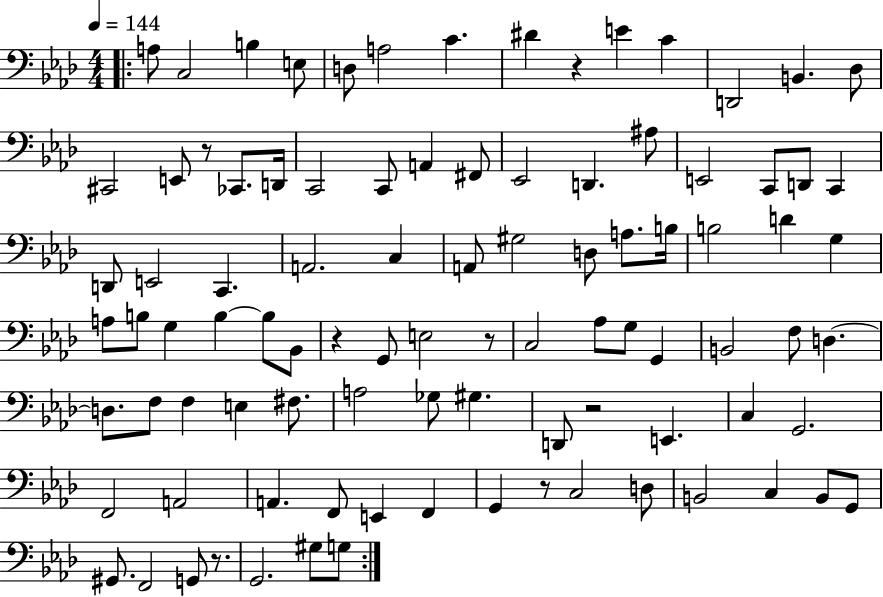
{
  \clef bass
  \numericTimeSignature
  \time 4/4
  \key aes \major
  \tempo 4 = 144
  \repeat volta 2 { \bar ".|:" a8 c2 b4 e8 | d8 a2 c'4. | dis'4 r4 e'4 c'4 | d,2 b,4. des8 | \break cis,2 e,8 r8 ces,8. d,16 | c,2 c,8 a,4 fis,8 | ees,2 d,4. ais8 | e,2 c,8 d,8 c,4 | \break d,8 e,2 c,4. | a,2. c4 | a,8 gis2 d8 a8. b16 | b2 d'4 g4 | \break a8 b8 g4 b4~ b8 bes,8 | r4 g,8 e2 r8 | c2 aes8 g8 g,4 | b,2 f8 d4.~ | \break d8. f8 f4 e4 fis8. | a2 ges8 gis4. | d,8 r2 e,4. | c4 g,2. | \break f,2 a,2 | a,4. f,8 e,4 f,4 | g,4 r8 c2 d8 | b,2 c4 b,8 g,8 | \break gis,8. f,2 g,8 r8. | g,2. gis8 g8 | }
}